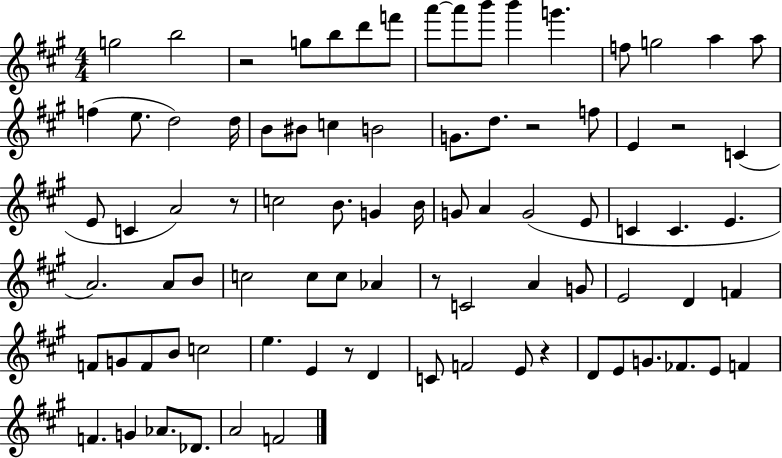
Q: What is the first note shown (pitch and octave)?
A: G5